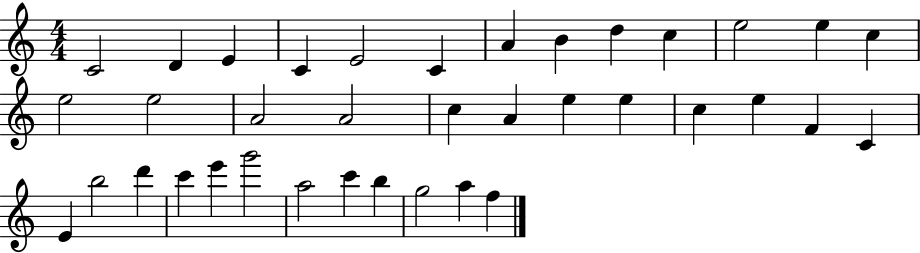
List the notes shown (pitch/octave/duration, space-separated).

C4/h D4/q E4/q C4/q E4/h C4/q A4/q B4/q D5/q C5/q E5/h E5/q C5/q E5/h E5/h A4/h A4/h C5/q A4/q E5/q E5/q C5/q E5/q F4/q C4/q E4/q B5/h D6/q C6/q E6/q G6/h A5/h C6/q B5/q G5/h A5/q F5/q